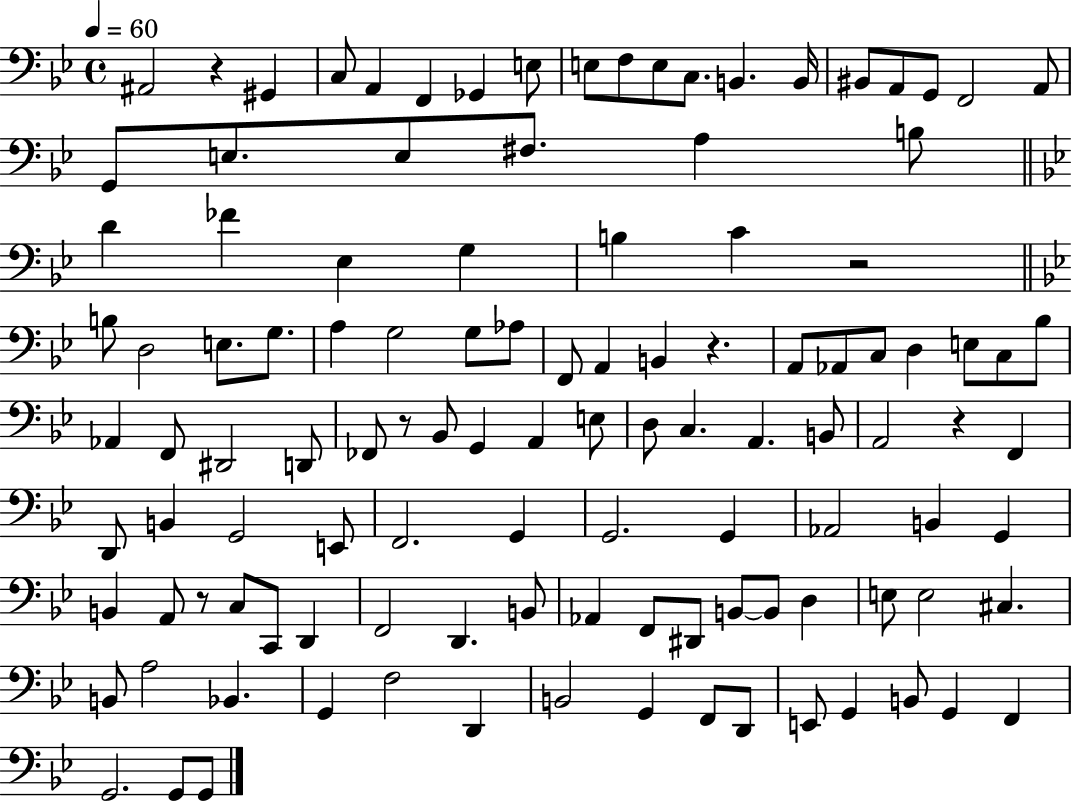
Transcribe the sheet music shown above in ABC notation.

X:1
T:
M:C
L:1/8
Q:1/4=60
K:Bb clef=bass
^A,,4 z2 ^G,,2 | C, A,,2 F,,2 _G,,2 =E, | =E, F, =E, C,3/2 =B,,3 =B,,/2 | ^B,, A,, G,, F,,4 A,, |
G,, =E,3/2 =E, ^F,3/2 A,2 =B, ||
K:Bb clef=bass
D2 _F2 E,2 G,2 | =B,2 C2 z4 ||
K:Bb clef=bass
=B, D,4 =E,3/2 G,3/2 | A,2 G,4 G, _A, | F,, A,,2 =B,,2 z3 | A,, _A,, C, D,2 =E, C, B, |
_A,,2 F,, ^D,,4 =D,, | _F,, z B,, G,,2 A,,2 =E, | D, C,3 A,,3 =B,, | A,,4 z2 F,,2 |
D,, =B,,2 G,,4 =E,, | F,,6 G,,2 | G,,6 G,,2 | _A,,4 =B,,2 G,,2 |
=B,,2 A,, z C, C,, D,,2 | F,,4 D,,3 =B,, | _A,,2 F,, ^D,, =B,,- =B,, =D,2 | =E, =E,4 ^C,3 |
=B,, A,4 _B,,3 | G,,2 F,4 D,,2 | =B,,4 G,,2 F,, D,, | =E,, G,,2 =B,, G,,2 F,,2 |
G,,6 G,, G,, |]